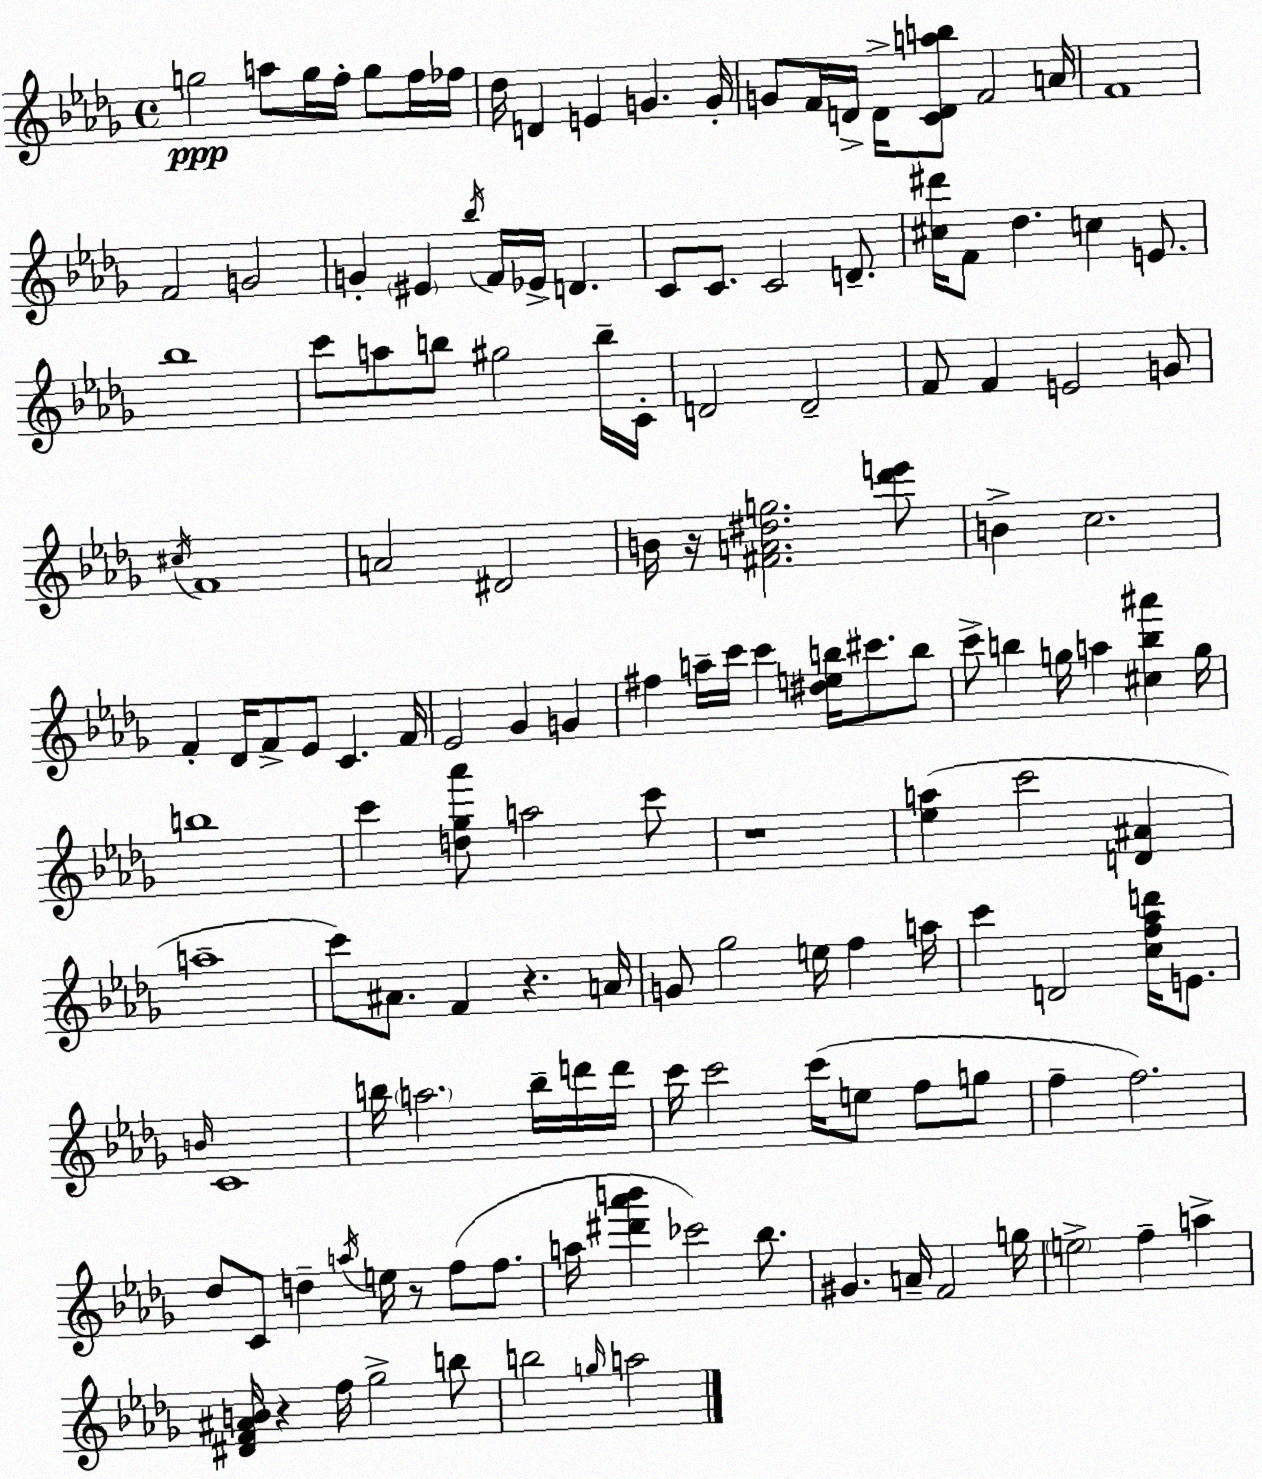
X:1
T:
M:C
L:1/8
K:Bbm
!ppp!=g4 =a =g/2 .f/2 =g f/2 _f/2 | d/2 =D2 =E2 =G3 .=G/2 | =G F/2 !accent!=D/2 !accent!=D/2 [C=D=a=b] F4 =A/2 | F8 |
F4 =G4 | .=G2 ^E2 {/b/2} F/2 !accent!_E/2 =D3 | C C3/2 C4 !tenuto!=D3/2 | [^c^d']/2 F _d3 =c2 =E3/2 |
b8 | c' =a =b ^g4 !tenuto!=b/2 .C/2 | =D4 !tenuto!=D4 | F F2 =E4 =G |
{/^c/2} F8 | =A4 ^D4 | =B/2 z/2 [^F=A^d=g]6 [_d'=e'] | !accent!=B2 c6 |
.F2 D/2 !accent!F E C3 F/2 | E4 G2 =G2 | ^f2 !tenuto!=a/2 c'/2 c'2 [^d=e=b]/2 ^c'3/2 =b | !accent!c' =b2 =g/2 =a2 [^c=b^a']2 =g/2 |
=b8 | c'2 [=dga'] =a4 c' | z8 | ([e=a]2 c'4 [=D^A]2 |
!tenuto!=a8 | c') ^A3/2 F2 z3 =A/2 | =G _g4 =e/2 f2 =a/2 | c'2 =D4 [cfa=d']/2 =E3/2 |
{=B/2} C8 | =b/2 =a6 !tenuto!=b/2 =d'/2 =d'/2 | c'/2 c'4 (c'/2 =e f =g | !tenuto!f2 f6) |
d C !tenuto!=d2 {/=a/2} =e/2 z (f f3/2 | =a/2 [^d'_a'=b']2 _c'4) _b3/2 | ^G3 !tenuto!=A/2 F4 =g/2 | !accent!=e4 !tenuto!f2 !accent!=a2 |
[^DF^A=B]/2 z2 f/2 !accent!g4 =b | =b4 {=g/2} =a4 |]